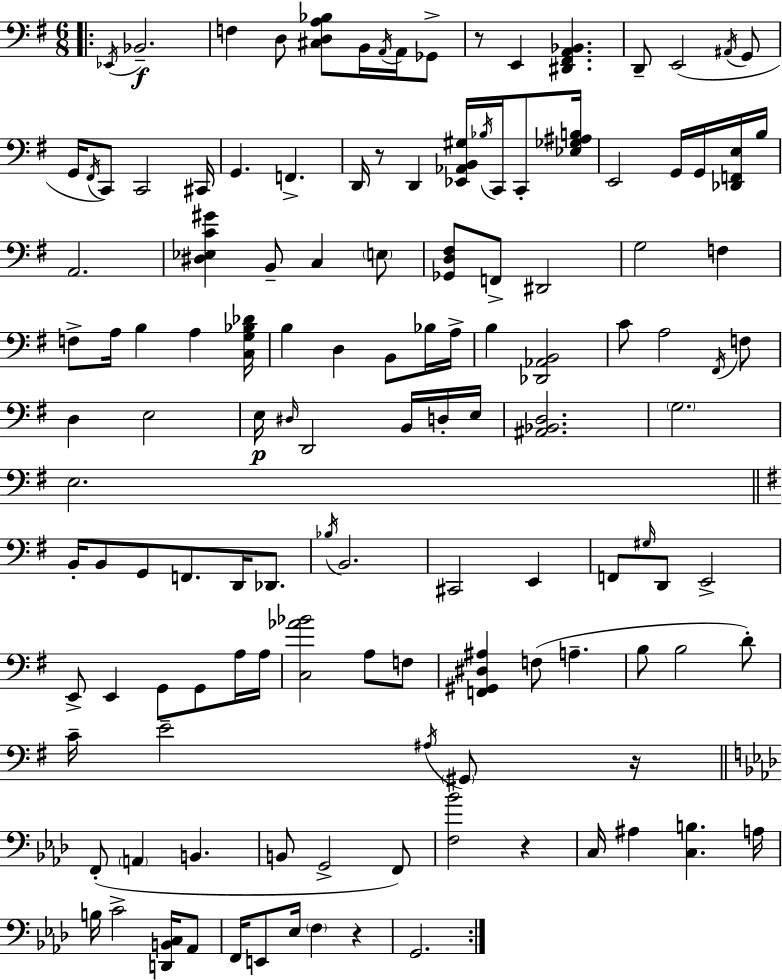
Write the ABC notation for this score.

X:1
T:
M:6/8
L:1/8
K:Em clef=bass
|: {/_E,,/2} !f!!tenuto!_B,,6 | =F,2 D, [^C,D,A,_B,] =B,,/2 {/A,,/2} A,,/2 !accent!_G,, | z E,,2 [^D,,F,,A,,_B,,]3 | !tenuto!D,, (E,,4 {/^A,,/2} G,, |
G,,/2 {/F,,/2} C,,) C,,4 ^C,,/2 | G,,3 !accent!=F,,3 | D,,/2 z D,,2 [_E,,_A,,B,,^G,]/2 {/_B,/2} C,,/2 .C,, [_E,_G,^A,=B,]/2 | E,,4 G,,/2 G,,/2 [_D,,=F,,E,]/2 B,/2 |
A,,6 | [^D,_E,C^G]2 !tenuto!B,, C,2 =E, | [_G,,D,F,] !accent!=F,, ^D,,4 | G,4 =F,2 |
!accent!=F, A,/2 B,2 A,2 [C,G,_B,_D]/2 | B,2 D,2 B,, _B,/2 !accent!A,/2 | B,2 [_D,,_A,,B,,]4 | C A,4 {/F,,/2} =F, |
D,2 E,4 | !p!E,/2 {^D,/2} =D,,4 B,,/2 .=D,/2 E,/2 | [^A,,_B,,D,]6 | G,6 |
E,6 ||
K:Em clef=bass
.B,,/2 B,, G,, =F,,3/2 D,,/2 _D,,3/2 | {/_B,/2} =B,,6 | ^C,,4 E,,2 | =F,, {^G,/2} D,, !accent!E,,4 |
!accent!E,, E,,2 G,, G,, A,/2 A,/2 | [C,_A_B]4 =A, =F, | [=F,,^G,,^D,^A,]2 (=F, !tenuto!=A,3 | B, B,4 .D) |
!tenuto!C/2 !tenuto!E4 {/^A,/2} ^G,, z/2 ||
K:Ab clef=bass
(.F,, =A,,2 =B,,3 | =B,, !accent!G,,4 F,,) | [F,B]4 z2 | C,/2 ^A,2 [C,=B,]3 =A,/2 |
=B,/2 !accent!C4 [=D,,=B,,C,]/2 A,, | F,,/2 =E,, _E,/2 F,2 z2 | G,,6 :|